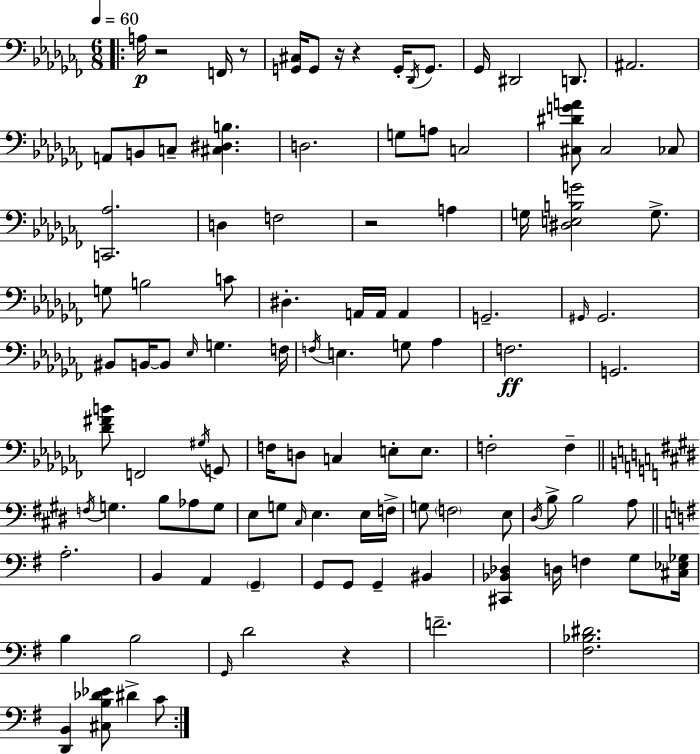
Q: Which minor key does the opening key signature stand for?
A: Ab minor